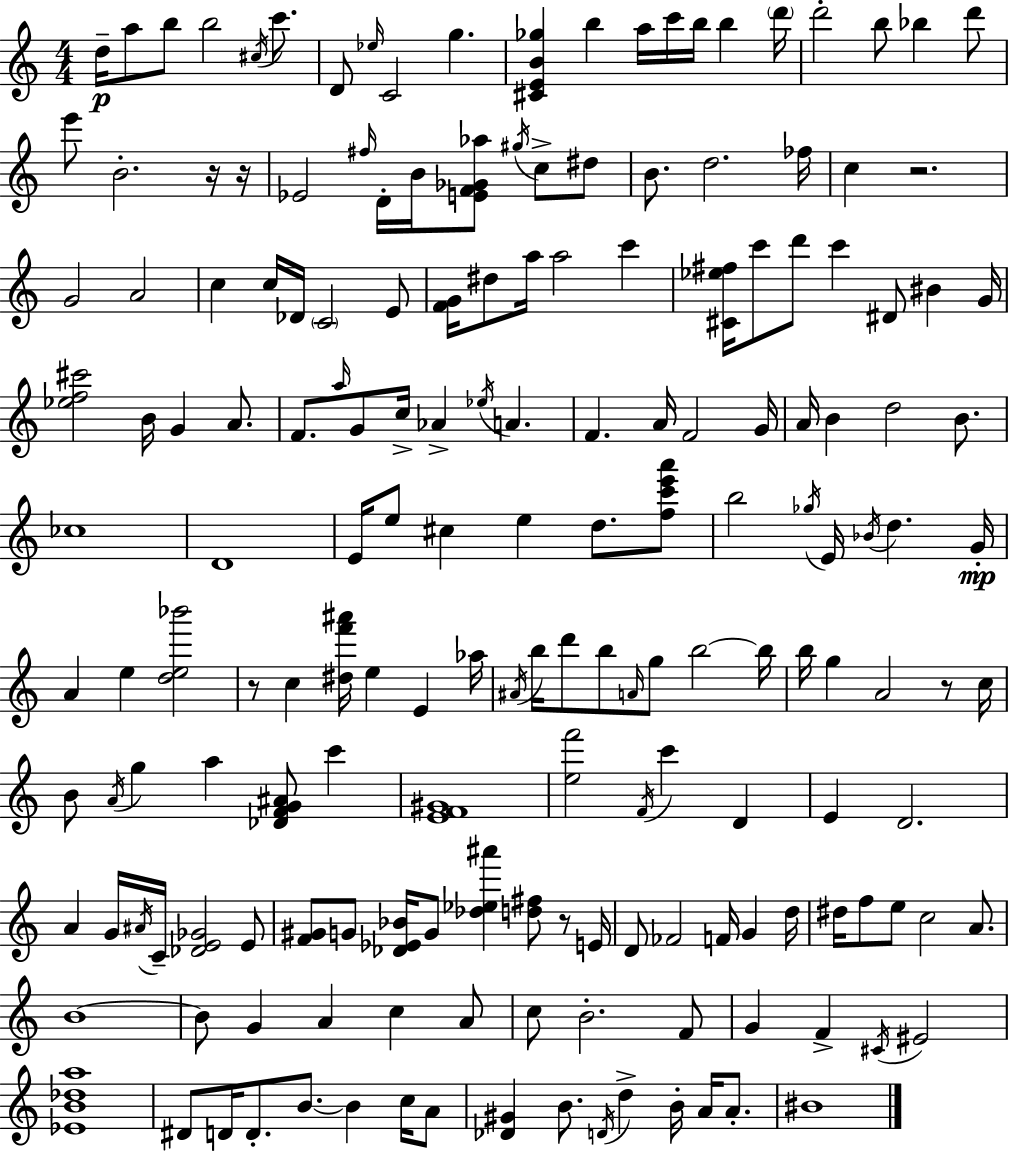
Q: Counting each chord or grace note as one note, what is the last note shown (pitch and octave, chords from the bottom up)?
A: B#4